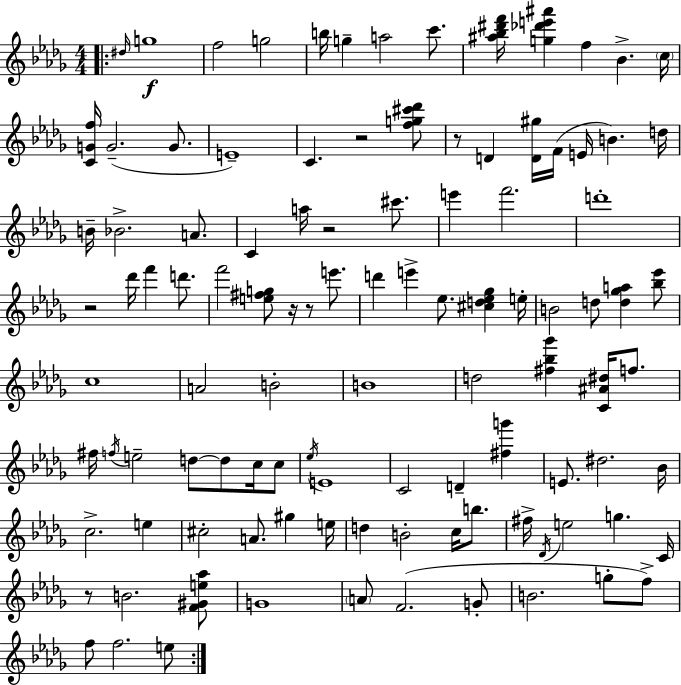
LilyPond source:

{
  \clef treble
  \numericTimeSignature
  \time 4/4
  \key bes \minor
  \repeat volta 2 { \bar ".|:" \grace { dis''16 }\f g''1 | f''2 g''2 | b''16 g''4-- a''2 c'''8. | <ais'' bes'' dis''' f'''>16 <g'' des''' e''' ais'''>4 f''4 bes'4.-> \parenthesize c''16 | \break <c' g' f''>16 g'2.--( g'8. | e'1--) | c'4. r2 <f'' g'' cis''' des'''>8 | r8 d'4 <d' gis''>16 f'16( e'16 b'4.) d''16 | \break b'16-- bes'2.-> a'8. | c'4 a''16 r2 cis'''8. | e'''4 f'''2. | d'''1-. | \break r2 des'''16 f'''4 d'''8. | f'''2 <e'' fis'' g''>8 r16 r8 e'''8. | d'''4 e'''4-> ees''8. <cis'' d'' ees'' ges''>4 e''16-. | b'2 d''8 <d'' ges'' a''>4 <bes'' ees'''>8 | \break c''1 | a'2 b'2-. | b'1 | d''2 <fis'' bes'' ges'''>4 <c' ais' dis''>16 f''8. | \break fis''16 \acciaccatura { f''16 } e''2-- d''8~ d''8 c''16 c''8 | \acciaccatura { ees''16 } e'1 | c'2 d'4-- <fis'' g'''>4 | e'8. dis''2. bes'16 | \break c''2.-> e''4 | cis''2-. a'8. gis''4 e''16 | d''4 b'2-. c''16 b''8. | fis''16-> \acciaccatura { des'16 } e''2 g''4. c'16 | \break r8 b'2. <f' gis' e'' aes''>8 | g'1 | \parenthesize a'8 f'2.( g'8-. | b'2. g''8-. f''8->) | \break f''8 f''2. e''8 | }
}